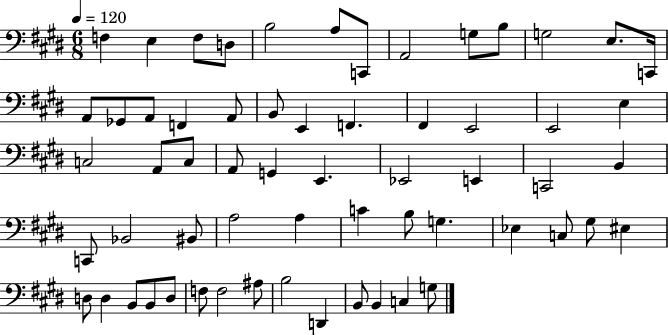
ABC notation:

X:1
T:
M:6/8
L:1/8
Q:1/4=120
K:E clef=bass
=F,2 E,2 =F, =D, | B,4 A, =C,, | A,,4 =G, B, | =G,4 E,3/2 =C,,/2 |
A,, _G,, A,, =F,,2 A,, | B,, E,,2 =F,,3 | F,,2 E,,4 | E,,4 E,2 |
=C,4 A,, =C, | A,, =G,,2 E,,3 | _E,,4 =E,,2 | =C,,4 B,,2 |
=C,, _B,,4 ^B,, | A,4 A,2 | =C2 B, =G,3 | _E,2 =C, G, ^E,2 |
=D, =D,2 B,, B,, =D, | =F, =F,4 ^A, | B,4 =D,,2 | B,, B,,2 =C,2 =G, |]